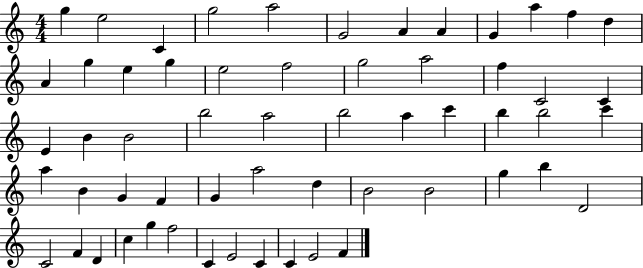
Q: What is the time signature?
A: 4/4